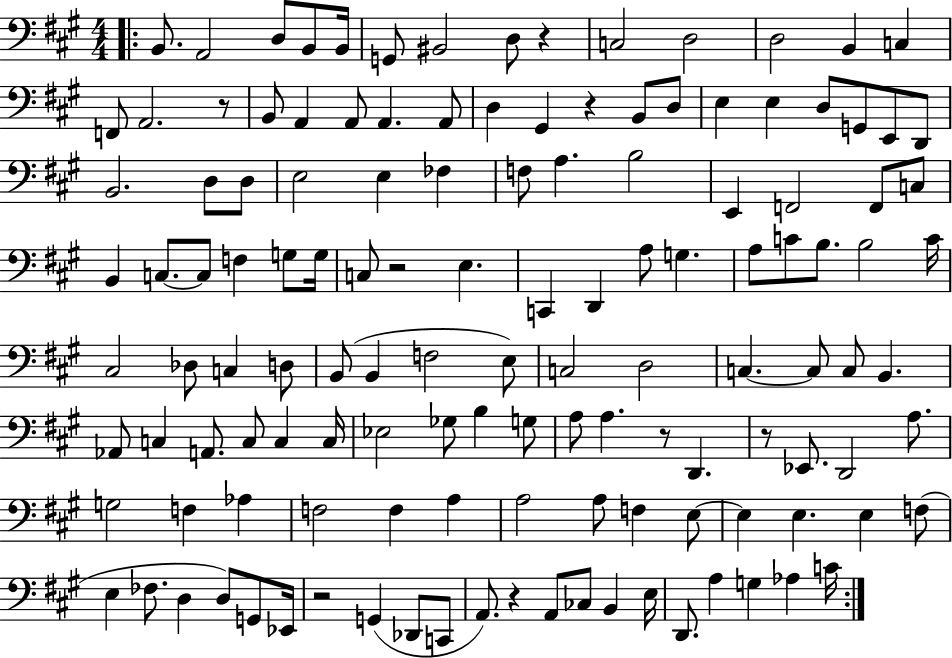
X:1
T:
M:4/4
L:1/8
K:A clef=bass
|: B,,3/2 A,,4 D, B,, B,,/2 | =G,, ^B,,4 D, z2 | =C,4 D,4 | D,4 B,,2 =C,2 |
=F,, A,,6 z | B,, A,,2 A,, A,,3 A,, | D,2 G,,2 z2 B,, D, | E,2 E,2 D, =G,, E,, D,, |
B,,6 D, D, | E,4 E,2 _F,2 | =F, A,3 B,4 | E,,2 =F,,4 =F,, =C, |
B,,2 =C,3/2- =C, =F,2 =G, =G,/2 | =C, z4 E,3 | =C,,2 D,,2 A, =G,3 | A, =C B,3/2 B,4 =C/2 |
C,4 _D, =C,2 =D, | (B,, B,,2 =F,4 E,) | =C,4 D,4 | =C,3- =C, =C, B,,3 |
_A,, =C,2 =A,,3/2 =C, =C,2 =C,/2 | _E,4 _G, B,2 =G, | A, A,3 z D,,3 | z _E,,3/2 D,,4 A,3/2 |
=G,4 =F,2 _A,2 | =F,4 =F,2 A,2 | A,4 A, =F,2 E,- | E,2 E,3 E,2 (=F, |
E,2 _F,3/2 D,2 D,) =G,, _E,,/2 | z4 (=G,,2 _D,, =C,, | A,,3/2) z2 A,, _C, B,,2 E,/2 | D,,3/2 A,2 =G,2 _A,2 =C/2 :|